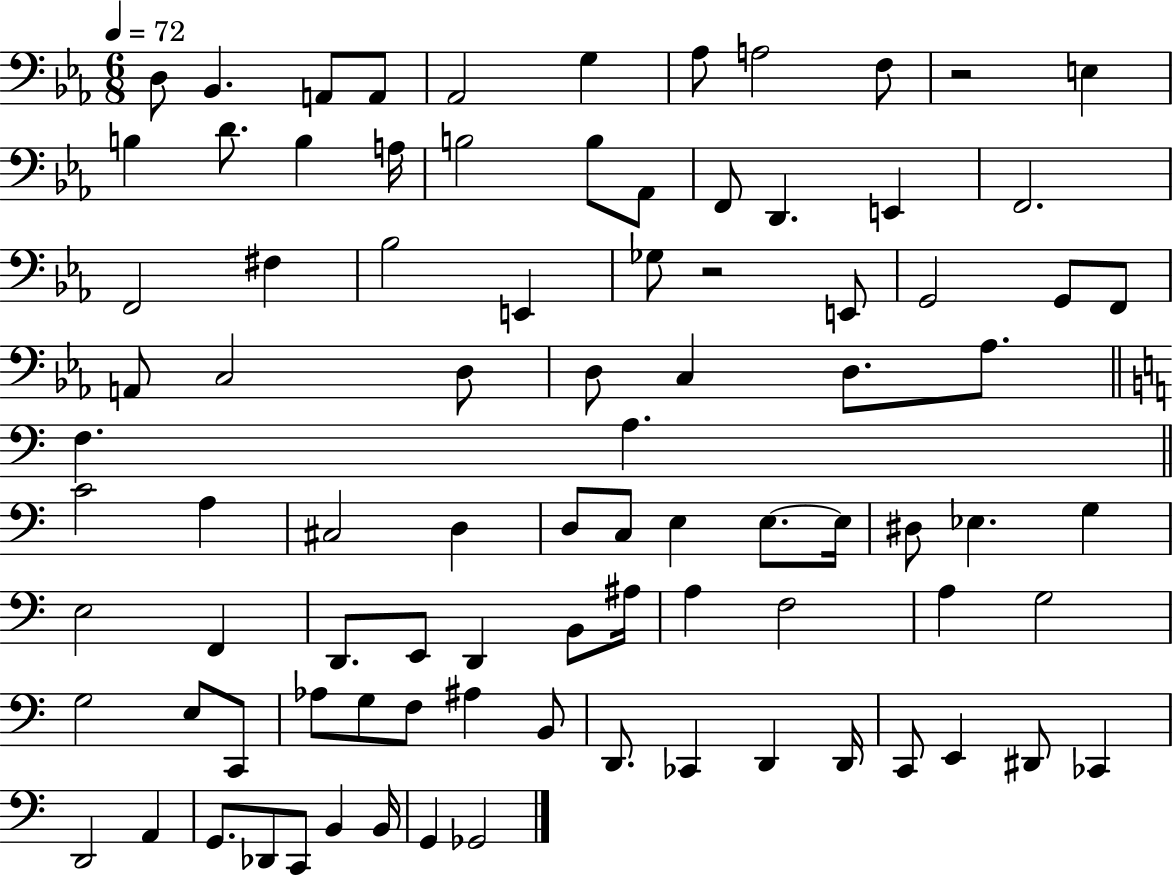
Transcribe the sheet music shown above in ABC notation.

X:1
T:
M:6/8
L:1/8
Q:1/4=72
K:Eb clef=bass
D, B,,3 =A,, =A,, | A,,4 G,2 | A, =A,4 F, | z4 =E,2 |
=B,2 D3/2 =B,2 =A,/2 | =B,4 =B, A,, | F,, D,,3 =E,,2 | F,,6 |
F,,4 ^F,2 | B,4 =E,,2 | _G, z4 =E,, | G,,4 G,, F,, |
=A,, C,4 D, | D, C,2 D,3/2 A,3/2 ||
K:C clef=bass
F,3 A,3 ||
K:C clef=bass
C4 A,2 | ^C,4 D,2 | D, C, E,2 E,3/2- E,/2 | ^D, _E,3 G,2 |
E,4 F,,2 | D,,3/2 E,, D,,2 B,, ^A,/2 | A,2 F,4 | A,2 G,4 |
G,4 E, C,, | _A, G, F, ^A,2 B,, | D,,3/2 _C,,2 D,,2 D,,/2 | C,, E,,2 ^D,, _C,,2 |
D,,4 A,,2 | G,,3/2 _D,, C,, B,,2 B,,/2 | G,,2 _G,,4 |]